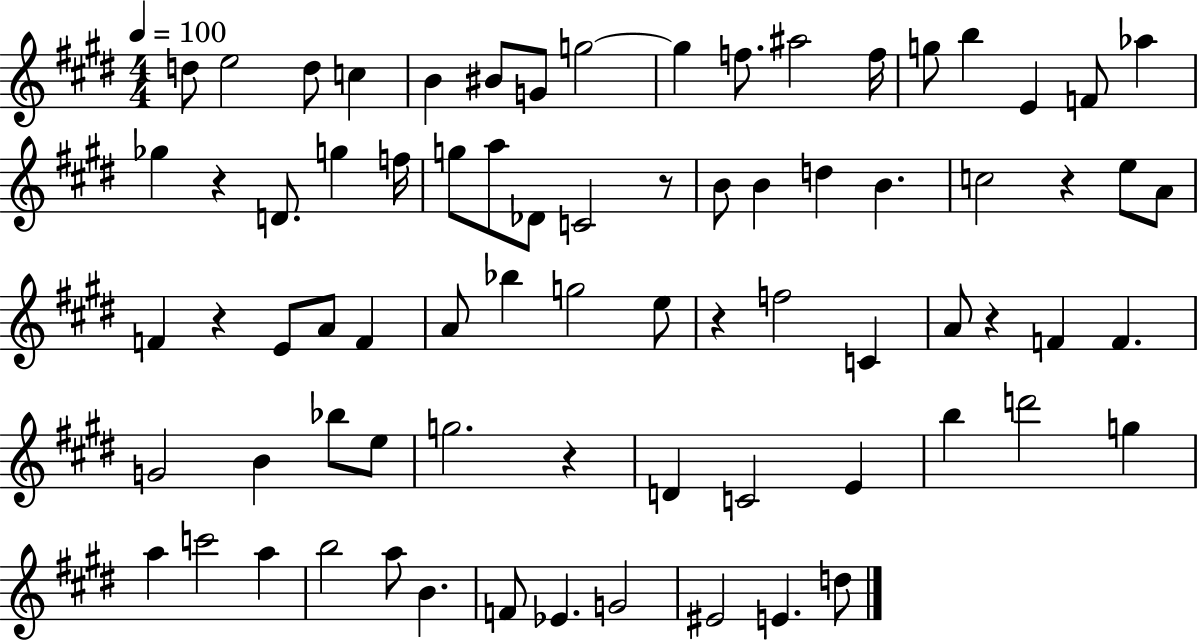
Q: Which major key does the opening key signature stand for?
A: E major